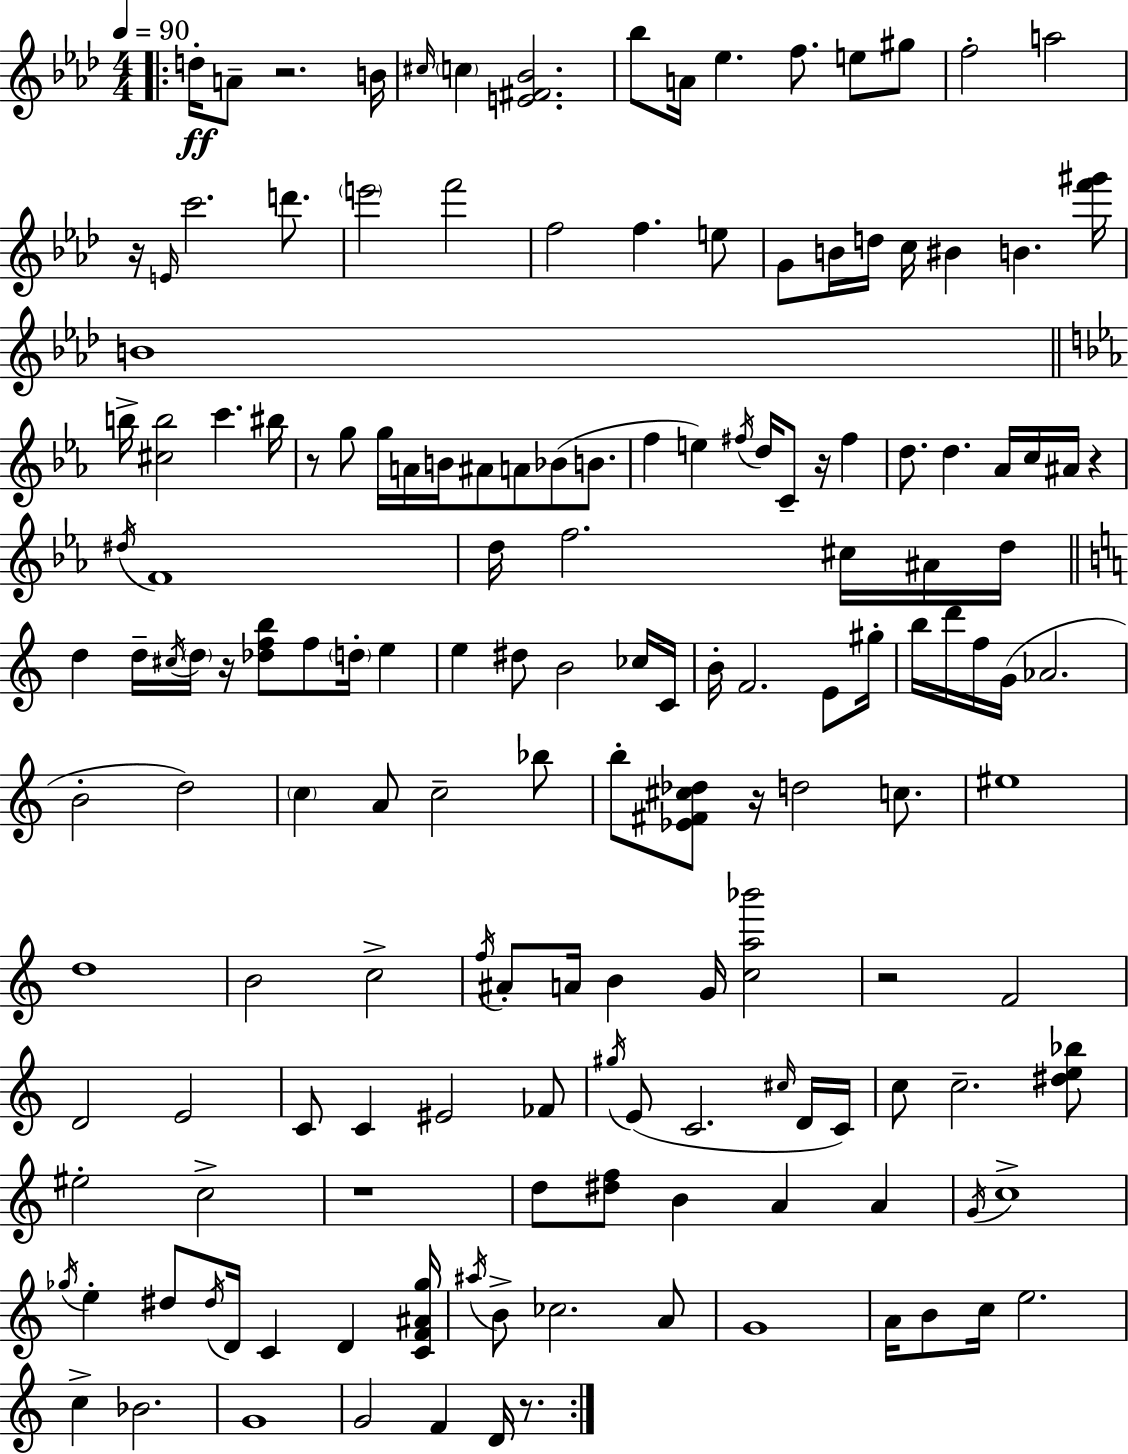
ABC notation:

X:1
T:
M:4/4
L:1/8
Q:1/4=90
K:Ab
|: !ff!.=d/2 !tenuto!=A z6 =B/2 | {^c/2} =c2 [=E^FB]6 | b =A/2 e3 f3/2 =e ^g | .f4 =a4 |
z/2 {=E/2} c'6 =d'3/2 | =e'4 f'4 | f4 f3 =e | G =B/2 =d/2 c/2 ^B2 =B3 [f'^g']/2 |
=B8 ||
K:Eb
!accent!=b/2 [^c=b]4 =c'3 ^b/2 | z g g/2 =A/2 =B/2 ^A =A (_B =B3/2 | f2 =e2) {/^f/2} d/2 !tenuto!C z/2 ^f2 | d3/2 d3 A/2 c/2 ^A/2 z2 |
{/^d/2} F8 | d/2 f6 ^c/2 ^A/2 d/2 ||
K:C
d2 !tenuto!d/2 {/^c/2} d/2 z/2 [_dfb] f .=d/2 e2 | e2 ^d B4 _c/2 =C/2 | .B/2 F6 E .^g/2 | b/2 d'/2 f/2 (G/2 _A6 |
.B4 d4) | c2 A !tenuto!c4 _b | .b [_E^F^c_d] z/2 =d4 =c3/2 | ^e8 |
d8 | B4 !accent!c4 | {/f/2} .^A =A/2 B2 G/2 [c=a_b']4 | z4 F4 |
D4 E4 | C C2 ^E4 _F | {/^g/2} (E C6 {^c/2} D/2 =C/2) | c !tenuto!c6 [^de_b] |
.^e4 !accent!c4 | z8 | d [^df] B2 A2 A2 | {/G/2} !accent!c8 |
{/_g/2} .e2 ^d {/^d/2} =D/2 C2 =D2 [CF^A_g]/2 | {/^a/2} !accent!B _c6 =A | G8 | A/2 B c/2 e6 |
!accent!c2 _B6 | G8 | G4 F2 D/2 z3/2 :|